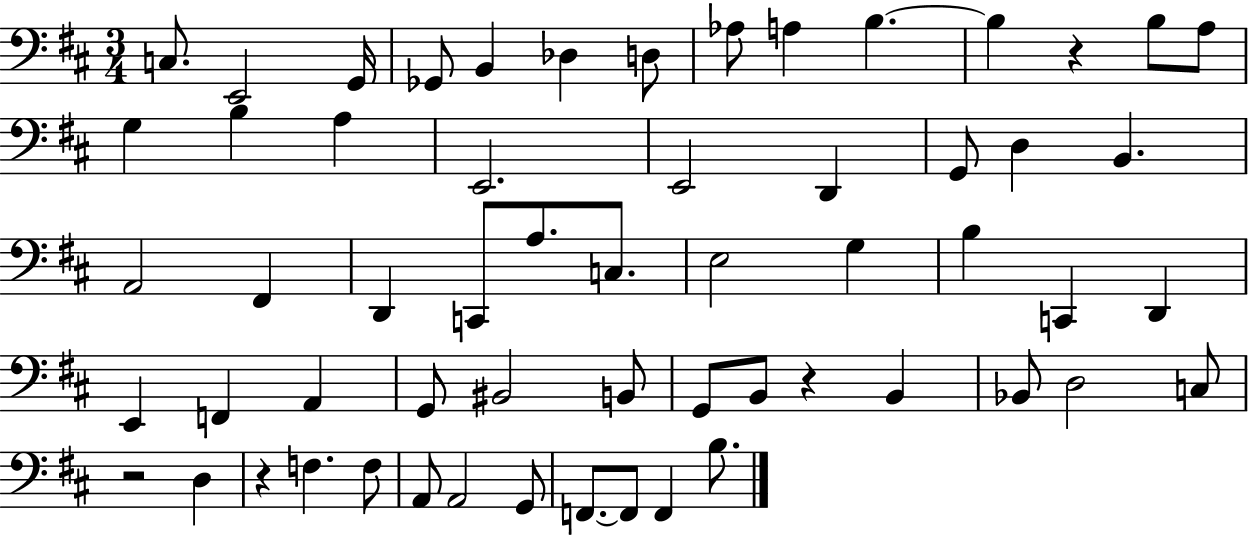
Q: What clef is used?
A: bass